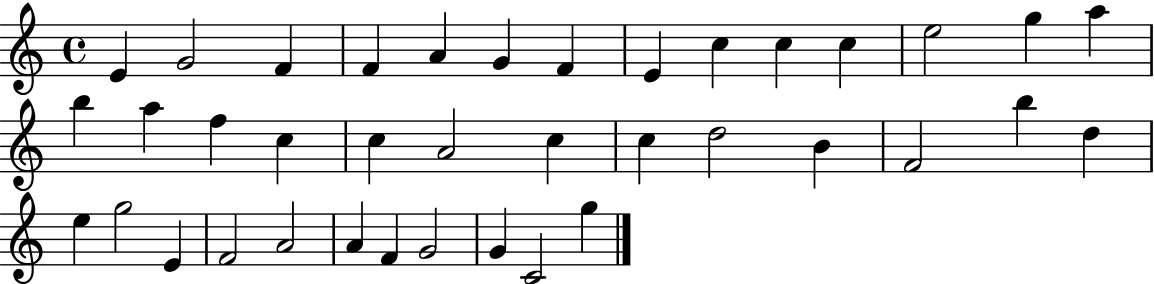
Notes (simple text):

E4/q G4/h F4/q F4/q A4/q G4/q F4/q E4/q C5/q C5/q C5/q E5/h G5/q A5/q B5/q A5/q F5/q C5/q C5/q A4/h C5/q C5/q D5/h B4/q F4/h B5/q D5/q E5/q G5/h E4/q F4/h A4/h A4/q F4/q G4/h G4/q C4/h G5/q